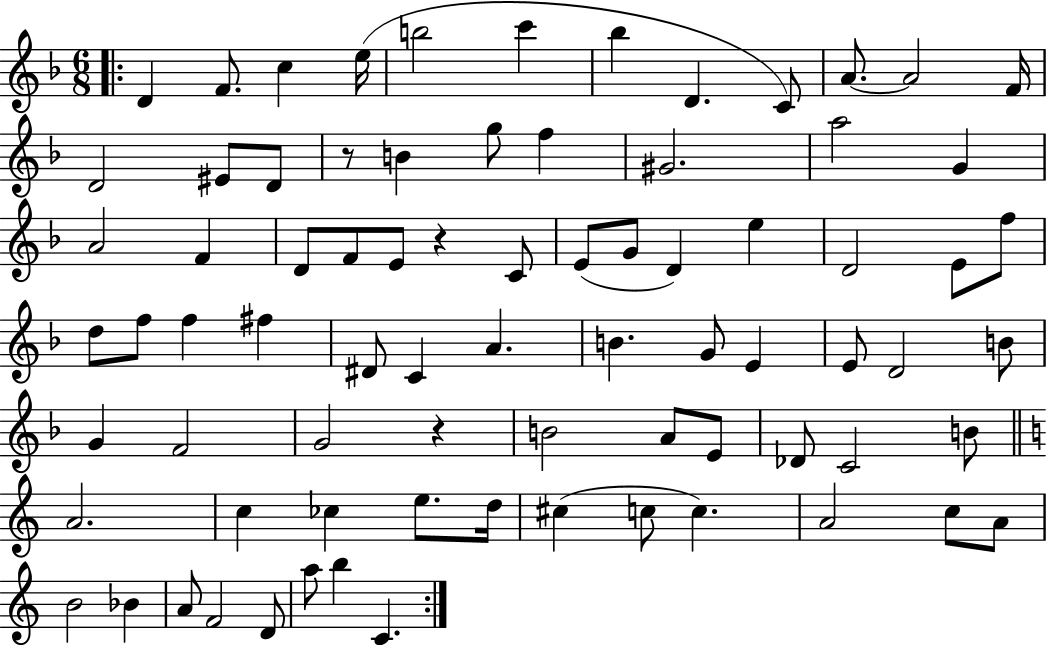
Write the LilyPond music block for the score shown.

{
  \clef treble
  \numericTimeSignature
  \time 6/8
  \key f \major
  \repeat volta 2 { \bar ".|:" d'4 f'8. c''4 e''16( | b''2 c'''4 | bes''4 d'4. c'8) | a'8.~ a'2 f'16 | \break d'2 eis'8 d'8 | r8 b'4 g''8 f''4 | gis'2. | a''2 g'4 | \break a'2 f'4 | d'8 f'8 e'8 r4 c'8 | e'8( g'8 d'4) e''4 | d'2 e'8 f''8 | \break d''8 f''8 f''4 fis''4 | dis'8 c'4 a'4. | b'4. g'8 e'4 | e'8 d'2 b'8 | \break g'4 f'2 | g'2 r4 | b'2 a'8 e'8 | des'8 c'2 b'8 | \break \bar "||" \break \key c \major a'2. | c''4 ces''4 e''8. d''16 | cis''4( c''8 c''4.) | a'2 c''8 a'8 | \break b'2 bes'4 | a'8 f'2 d'8 | a''8 b''4 c'4. | }
}